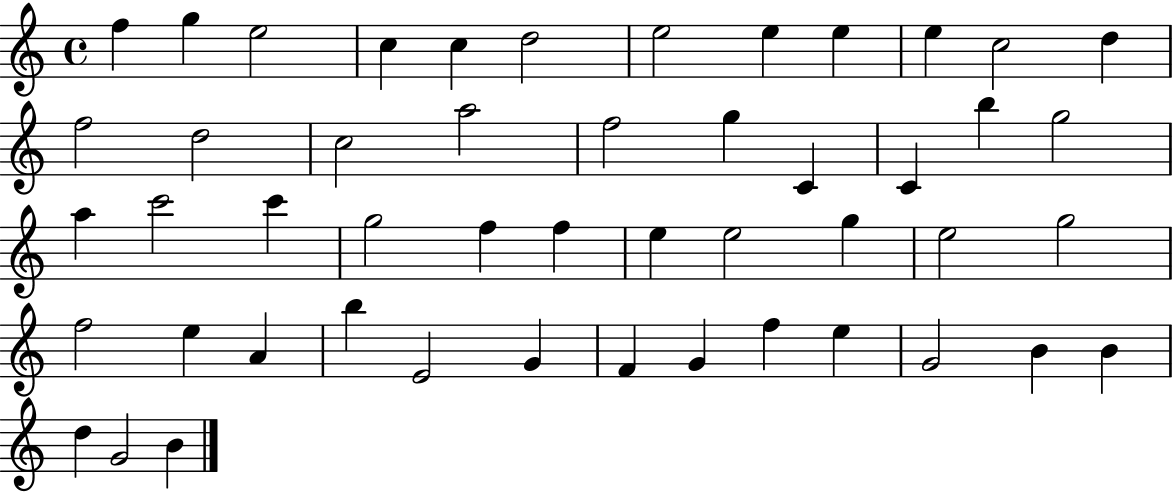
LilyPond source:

{
  \clef treble
  \time 4/4
  \defaultTimeSignature
  \key c \major
  f''4 g''4 e''2 | c''4 c''4 d''2 | e''2 e''4 e''4 | e''4 c''2 d''4 | \break f''2 d''2 | c''2 a''2 | f''2 g''4 c'4 | c'4 b''4 g''2 | \break a''4 c'''2 c'''4 | g''2 f''4 f''4 | e''4 e''2 g''4 | e''2 g''2 | \break f''2 e''4 a'4 | b''4 e'2 g'4 | f'4 g'4 f''4 e''4 | g'2 b'4 b'4 | \break d''4 g'2 b'4 | \bar "|."
}